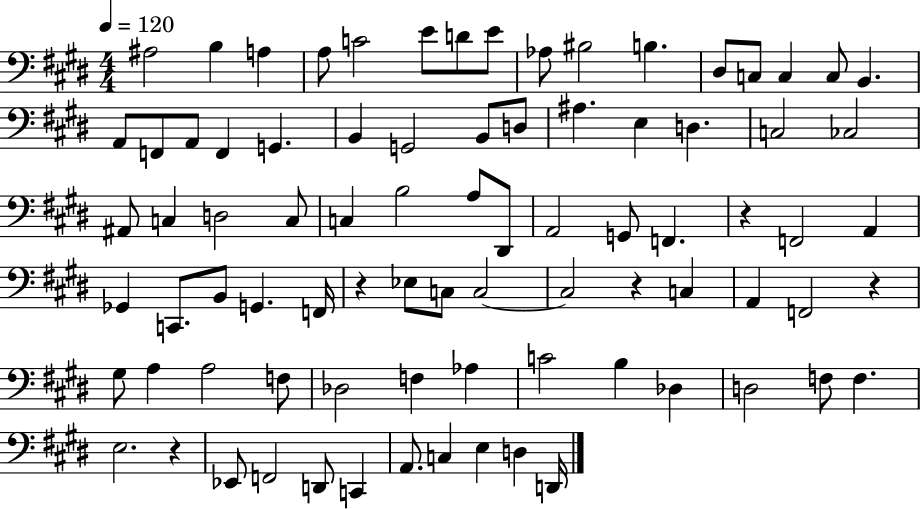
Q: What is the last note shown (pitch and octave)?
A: D2